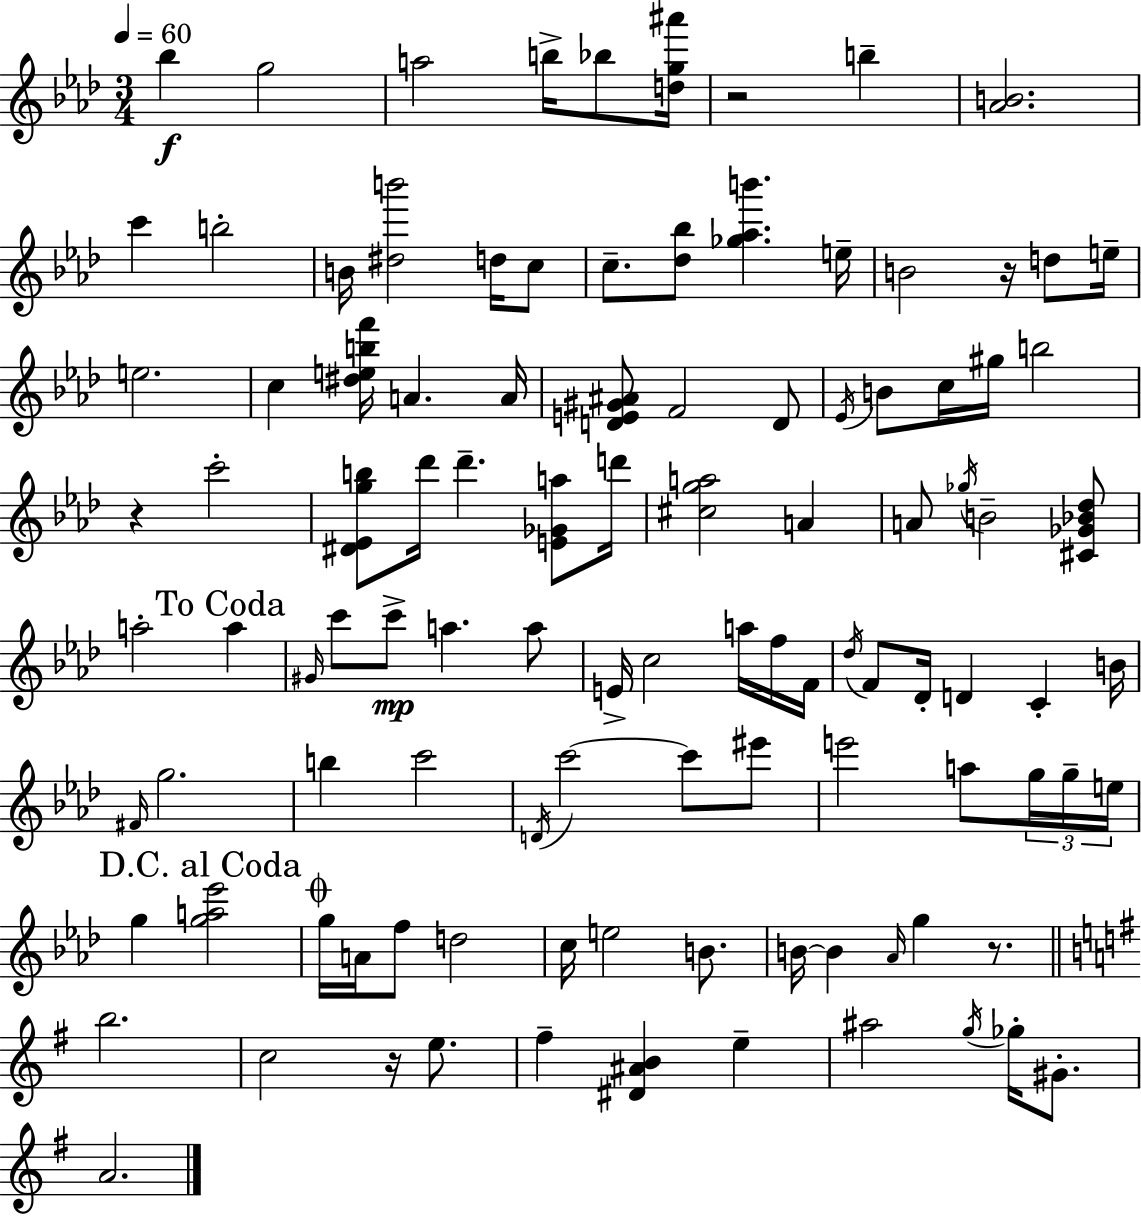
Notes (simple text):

Bb5/q G5/h A5/h B5/s Bb5/e [D5,G5,A#6]/s R/h B5/q [Ab4,B4]/h. C6/q B5/h B4/s [D#5,B6]/h D5/s C5/e C5/e. [Db5,Bb5]/e [Gb5,Ab5,B6]/q. E5/s B4/h R/s D5/e E5/s E5/h. C5/q [D#5,E5,B5,F6]/s A4/q. A4/s [D4,E4,G#4,A#4]/e F4/h D4/e {Eb4/s} B4/e C5/s G#5/s B5/h R/q C6/h [D#4,Eb4,G5,B5]/e Db6/s Db6/q. [E4,Gb4,A5]/e D6/s [C#5,G5,A5]/h A4/q A4/e {Gb5/s} B4/h [C#4,Gb4,Bb4,Db5]/e A5/h A5/q {G#4/s} C6/e C6/e A5/q. A5/e E4/s C5/h A5/s F5/s F4/s {Db5/s} F4/e Db4/s D4/q C4/q B4/s {F#4/s} G5/h. B5/q C6/h {D4/s} C6/h C6/e E#6/e E6/h A5/e 3(G5/s G5/s E5/s) G5/q [G5,A5,Eb6]/h G5/s A4/s F5/e D5/h C5/s E5/h B4/e. B4/s B4/q {Ab4/s} G5/q R/e. B5/h. C5/h R/s E5/e. F#5/q [D#4,A#4,B4]/q E5/q A#5/h {G5/s} Gb5/s G#4/e. A4/h.